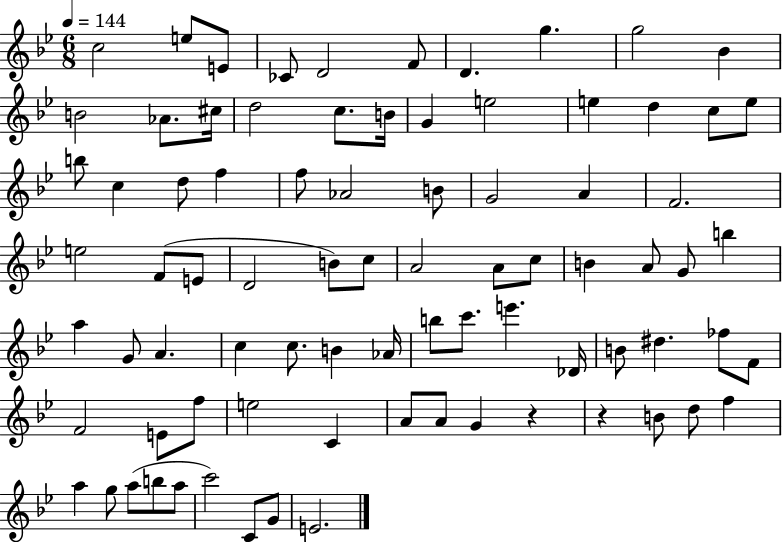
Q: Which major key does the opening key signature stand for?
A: Bb major